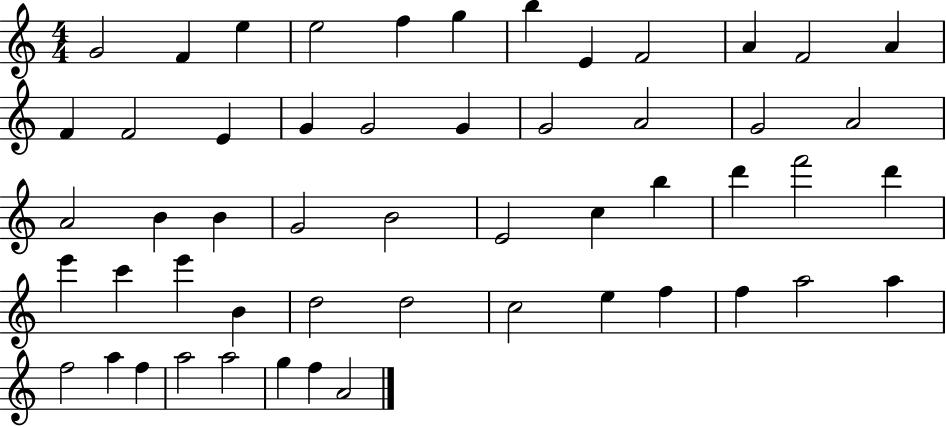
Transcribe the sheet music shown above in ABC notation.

X:1
T:
M:4/4
L:1/8
K:C
G4 F2 e2 | e4 f2 g2 | b2 E2 F4 | A2 F4 A2 |
F2 F4 E2 | G2 G4 G2 | G4 A4 | G4 A4 |
A4 B2 B2 | G4 B4 | E4 c2 b2 | d'2 f'4 d'2 |
e'2 c'2 e'2 B2 | d4 d4 | c4 e2 f2 | f2 a4 a2 |
f4 a2 f2 | a4 a4 | g2 f2 A4 |]